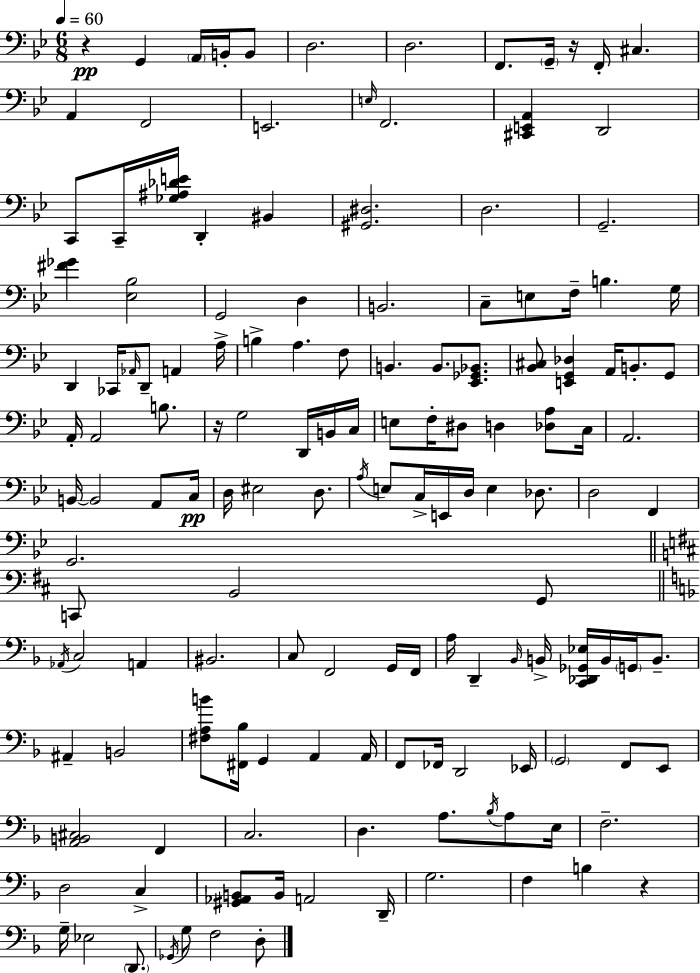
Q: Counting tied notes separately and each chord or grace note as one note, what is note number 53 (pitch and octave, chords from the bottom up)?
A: A2